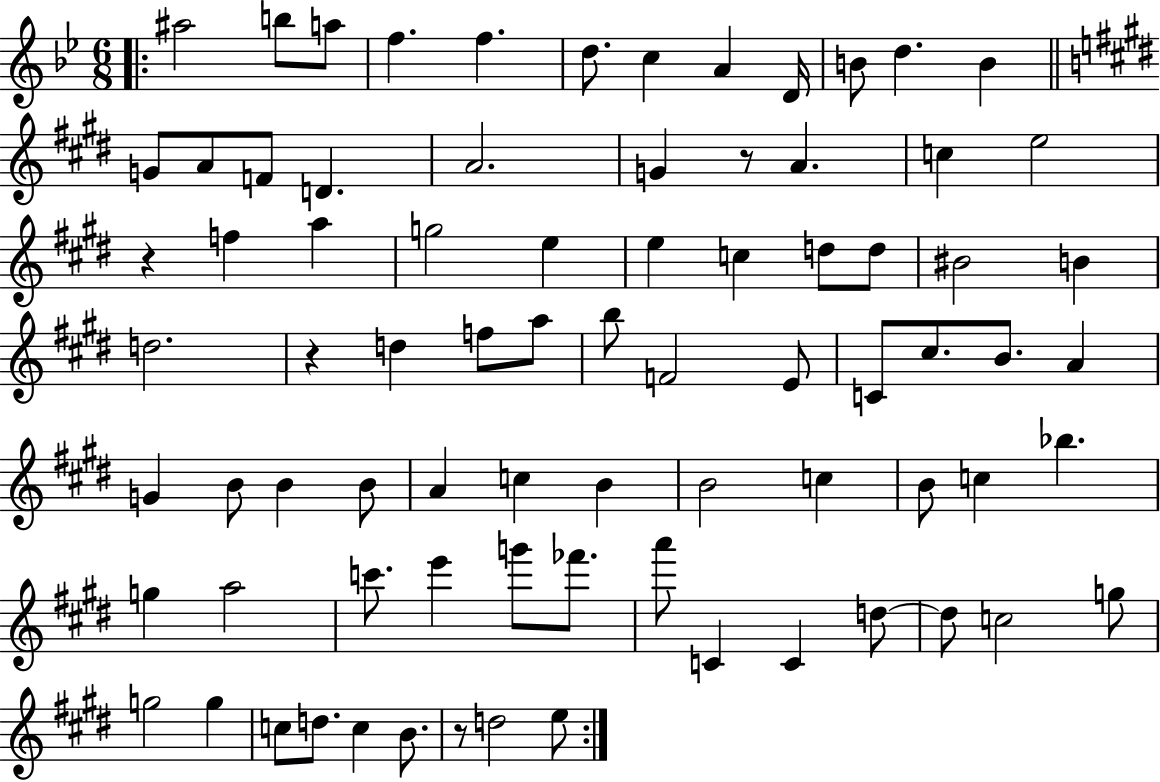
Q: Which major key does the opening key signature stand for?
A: Bb major